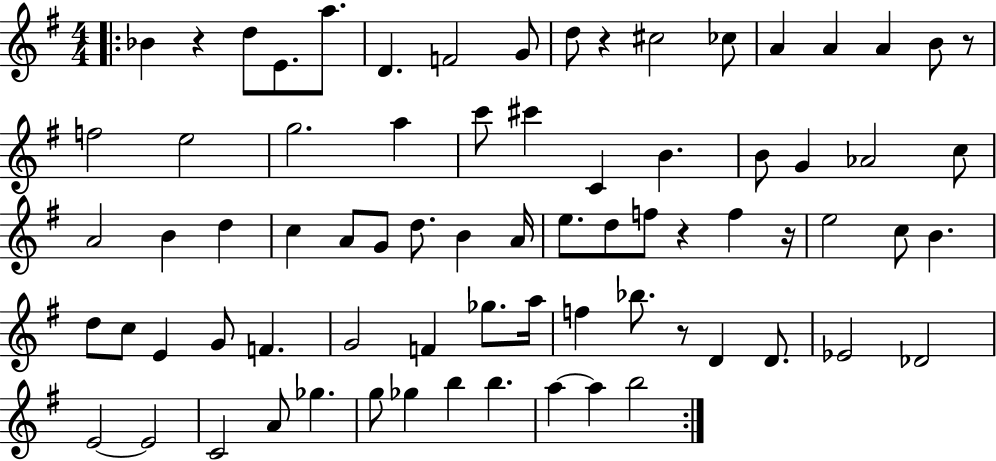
Bb4/q R/q D5/e E4/e. A5/e. D4/q. F4/h G4/e D5/e R/q C#5/h Cb5/e A4/q A4/q A4/q B4/e R/e F5/h E5/h G5/h. A5/q C6/e C#6/q C4/q B4/q. B4/e G4/q Ab4/h C5/e A4/h B4/q D5/q C5/q A4/e G4/e D5/e. B4/q A4/s E5/e. D5/e F5/e R/q F5/q R/s E5/h C5/e B4/q. D5/e C5/e E4/q G4/e F4/q. G4/h F4/q Gb5/e. A5/s F5/q Bb5/e. R/e D4/q D4/e. Eb4/h Db4/h E4/h E4/h C4/h A4/e Gb5/q. G5/e Gb5/q B5/q B5/q. A5/q A5/q B5/h